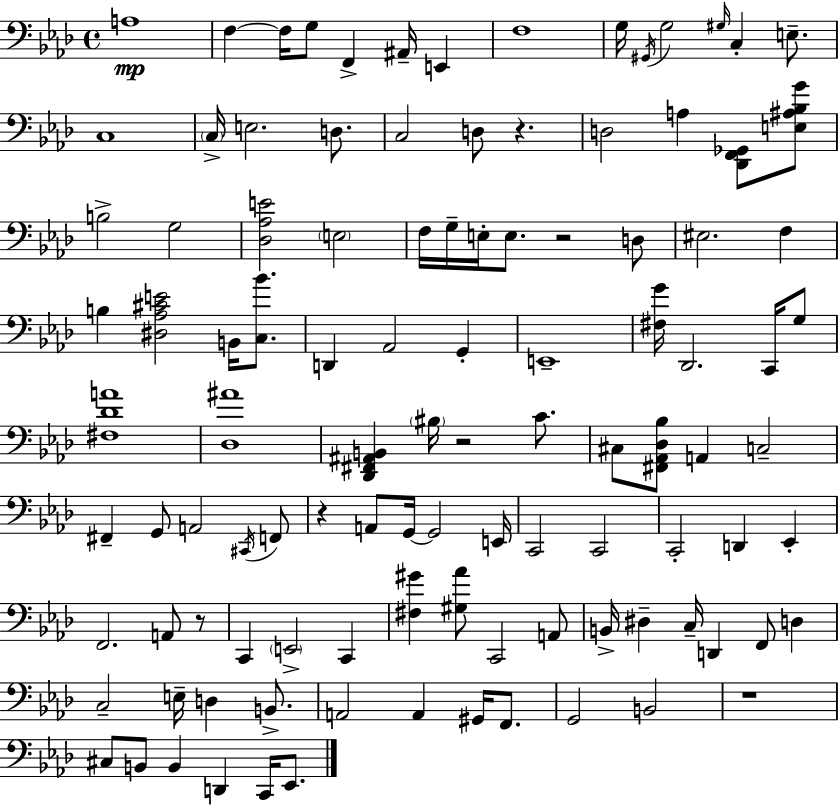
A3/w F3/q F3/s G3/e F2/q A#2/s E2/q F3/w G3/s {G#2/s} G3/h {G#3/s} C3/q E3/e. C3/w C3/s E3/h. D3/e. C3/h D3/e R/q. D3/h A3/q [Db2,F2,Gb2]/e [E3,A#3,Bb3,G4]/e B3/h G3/h [Db3,Ab3,E4]/h E3/h F3/s G3/s E3/s E3/e. R/h D3/e E#3/h. F3/q B3/q [D#3,Ab3,C#4,E4]/h B2/s [C3,Bb4]/e. D2/q Ab2/h G2/q E2/w [F#3,G4]/s Db2/h. C2/s G3/e [F#3,Db4,A4]/w [Db3,A#4]/w [Db2,F#2,A#2,B2]/q B#3/s R/h C4/e. C#3/e [F#2,Ab2,Db3,Bb3]/e A2/q C3/h F#2/q G2/e A2/h {C#2/s} F2/e R/q A2/e G2/s G2/h E2/s C2/h C2/h C2/h D2/q Eb2/q F2/h. A2/e R/e C2/q E2/h C2/q [F#3,G#4]/q [G#3,Ab4]/e C2/h A2/e B2/s D#3/q C3/s D2/q F2/e D3/q C3/h E3/s D3/q B2/e. A2/h A2/q G#2/s F2/e. G2/h B2/h R/w C#3/e B2/e B2/q D2/q C2/s Eb2/e.